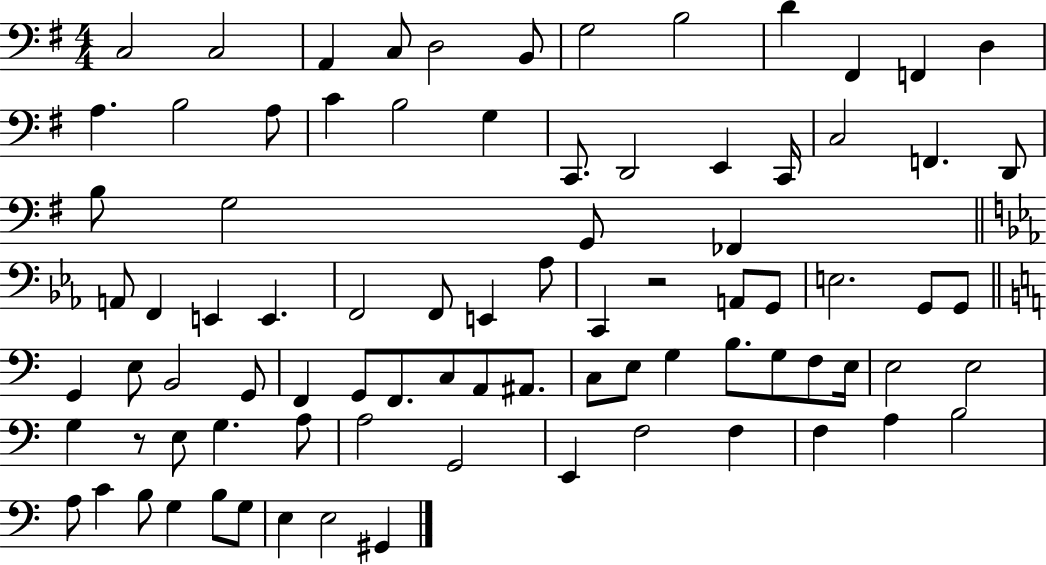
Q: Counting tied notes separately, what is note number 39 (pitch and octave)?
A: A2